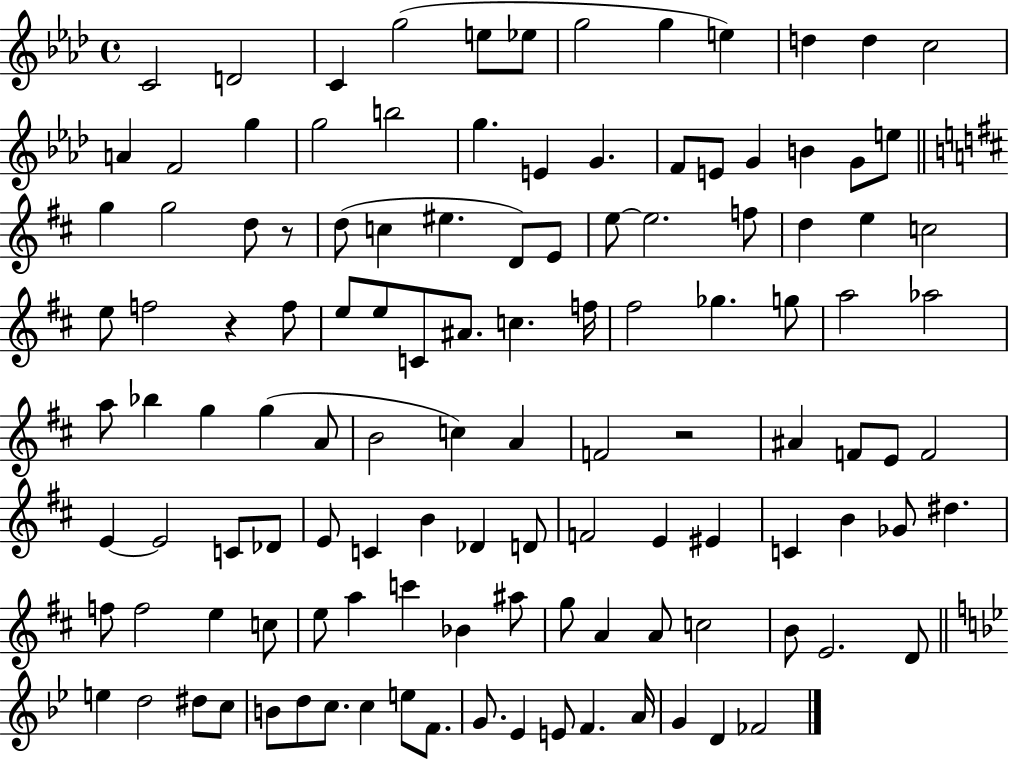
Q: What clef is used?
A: treble